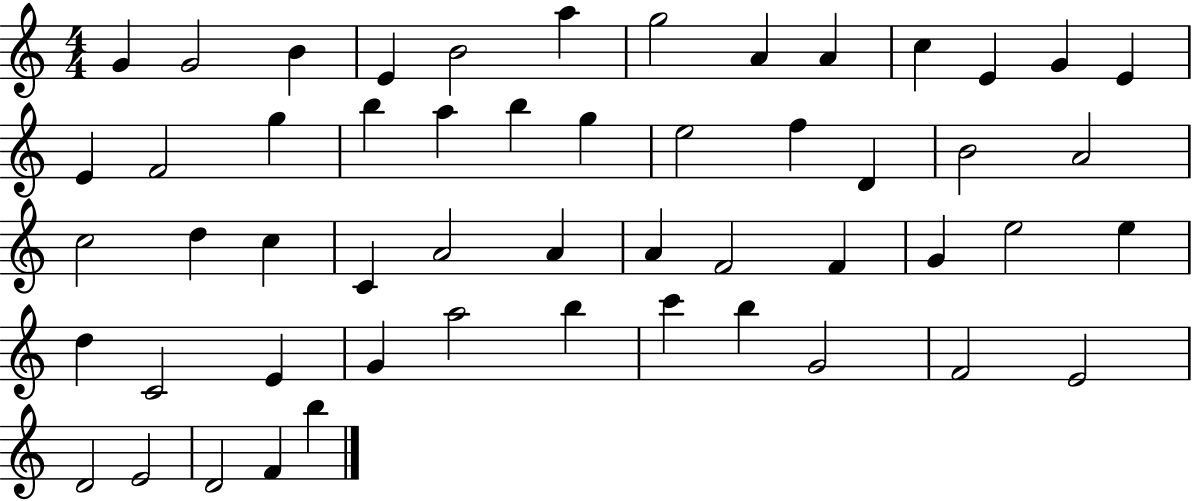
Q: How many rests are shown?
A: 0